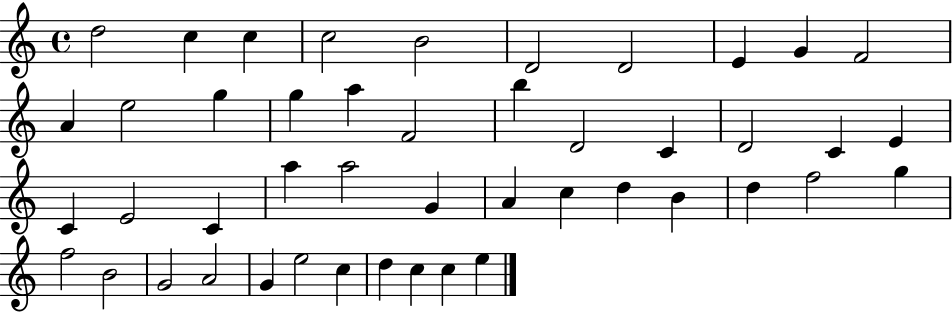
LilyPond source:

{
  \clef treble
  \time 4/4
  \defaultTimeSignature
  \key c \major
  d''2 c''4 c''4 | c''2 b'2 | d'2 d'2 | e'4 g'4 f'2 | \break a'4 e''2 g''4 | g''4 a''4 f'2 | b''4 d'2 c'4 | d'2 c'4 e'4 | \break c'4 e'2 c'4 | a''4 a''2 g'4 | a'4 c''4 d''4 b'4 | d''4 f''2 g''4 | \break f''2 b'2 | g'2 a'2 | g'4 e''2 c''4 | d''4 c''4 c''4 e''4 | \break \bar "|."
}